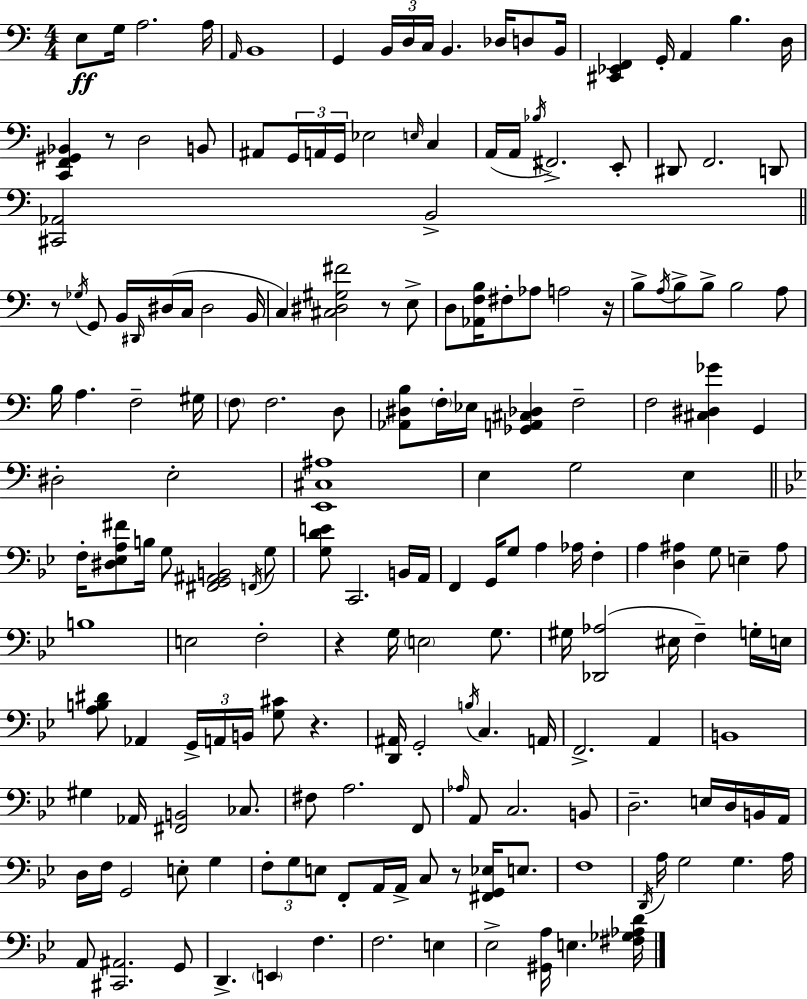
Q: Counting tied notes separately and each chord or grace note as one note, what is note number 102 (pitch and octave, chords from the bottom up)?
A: G3